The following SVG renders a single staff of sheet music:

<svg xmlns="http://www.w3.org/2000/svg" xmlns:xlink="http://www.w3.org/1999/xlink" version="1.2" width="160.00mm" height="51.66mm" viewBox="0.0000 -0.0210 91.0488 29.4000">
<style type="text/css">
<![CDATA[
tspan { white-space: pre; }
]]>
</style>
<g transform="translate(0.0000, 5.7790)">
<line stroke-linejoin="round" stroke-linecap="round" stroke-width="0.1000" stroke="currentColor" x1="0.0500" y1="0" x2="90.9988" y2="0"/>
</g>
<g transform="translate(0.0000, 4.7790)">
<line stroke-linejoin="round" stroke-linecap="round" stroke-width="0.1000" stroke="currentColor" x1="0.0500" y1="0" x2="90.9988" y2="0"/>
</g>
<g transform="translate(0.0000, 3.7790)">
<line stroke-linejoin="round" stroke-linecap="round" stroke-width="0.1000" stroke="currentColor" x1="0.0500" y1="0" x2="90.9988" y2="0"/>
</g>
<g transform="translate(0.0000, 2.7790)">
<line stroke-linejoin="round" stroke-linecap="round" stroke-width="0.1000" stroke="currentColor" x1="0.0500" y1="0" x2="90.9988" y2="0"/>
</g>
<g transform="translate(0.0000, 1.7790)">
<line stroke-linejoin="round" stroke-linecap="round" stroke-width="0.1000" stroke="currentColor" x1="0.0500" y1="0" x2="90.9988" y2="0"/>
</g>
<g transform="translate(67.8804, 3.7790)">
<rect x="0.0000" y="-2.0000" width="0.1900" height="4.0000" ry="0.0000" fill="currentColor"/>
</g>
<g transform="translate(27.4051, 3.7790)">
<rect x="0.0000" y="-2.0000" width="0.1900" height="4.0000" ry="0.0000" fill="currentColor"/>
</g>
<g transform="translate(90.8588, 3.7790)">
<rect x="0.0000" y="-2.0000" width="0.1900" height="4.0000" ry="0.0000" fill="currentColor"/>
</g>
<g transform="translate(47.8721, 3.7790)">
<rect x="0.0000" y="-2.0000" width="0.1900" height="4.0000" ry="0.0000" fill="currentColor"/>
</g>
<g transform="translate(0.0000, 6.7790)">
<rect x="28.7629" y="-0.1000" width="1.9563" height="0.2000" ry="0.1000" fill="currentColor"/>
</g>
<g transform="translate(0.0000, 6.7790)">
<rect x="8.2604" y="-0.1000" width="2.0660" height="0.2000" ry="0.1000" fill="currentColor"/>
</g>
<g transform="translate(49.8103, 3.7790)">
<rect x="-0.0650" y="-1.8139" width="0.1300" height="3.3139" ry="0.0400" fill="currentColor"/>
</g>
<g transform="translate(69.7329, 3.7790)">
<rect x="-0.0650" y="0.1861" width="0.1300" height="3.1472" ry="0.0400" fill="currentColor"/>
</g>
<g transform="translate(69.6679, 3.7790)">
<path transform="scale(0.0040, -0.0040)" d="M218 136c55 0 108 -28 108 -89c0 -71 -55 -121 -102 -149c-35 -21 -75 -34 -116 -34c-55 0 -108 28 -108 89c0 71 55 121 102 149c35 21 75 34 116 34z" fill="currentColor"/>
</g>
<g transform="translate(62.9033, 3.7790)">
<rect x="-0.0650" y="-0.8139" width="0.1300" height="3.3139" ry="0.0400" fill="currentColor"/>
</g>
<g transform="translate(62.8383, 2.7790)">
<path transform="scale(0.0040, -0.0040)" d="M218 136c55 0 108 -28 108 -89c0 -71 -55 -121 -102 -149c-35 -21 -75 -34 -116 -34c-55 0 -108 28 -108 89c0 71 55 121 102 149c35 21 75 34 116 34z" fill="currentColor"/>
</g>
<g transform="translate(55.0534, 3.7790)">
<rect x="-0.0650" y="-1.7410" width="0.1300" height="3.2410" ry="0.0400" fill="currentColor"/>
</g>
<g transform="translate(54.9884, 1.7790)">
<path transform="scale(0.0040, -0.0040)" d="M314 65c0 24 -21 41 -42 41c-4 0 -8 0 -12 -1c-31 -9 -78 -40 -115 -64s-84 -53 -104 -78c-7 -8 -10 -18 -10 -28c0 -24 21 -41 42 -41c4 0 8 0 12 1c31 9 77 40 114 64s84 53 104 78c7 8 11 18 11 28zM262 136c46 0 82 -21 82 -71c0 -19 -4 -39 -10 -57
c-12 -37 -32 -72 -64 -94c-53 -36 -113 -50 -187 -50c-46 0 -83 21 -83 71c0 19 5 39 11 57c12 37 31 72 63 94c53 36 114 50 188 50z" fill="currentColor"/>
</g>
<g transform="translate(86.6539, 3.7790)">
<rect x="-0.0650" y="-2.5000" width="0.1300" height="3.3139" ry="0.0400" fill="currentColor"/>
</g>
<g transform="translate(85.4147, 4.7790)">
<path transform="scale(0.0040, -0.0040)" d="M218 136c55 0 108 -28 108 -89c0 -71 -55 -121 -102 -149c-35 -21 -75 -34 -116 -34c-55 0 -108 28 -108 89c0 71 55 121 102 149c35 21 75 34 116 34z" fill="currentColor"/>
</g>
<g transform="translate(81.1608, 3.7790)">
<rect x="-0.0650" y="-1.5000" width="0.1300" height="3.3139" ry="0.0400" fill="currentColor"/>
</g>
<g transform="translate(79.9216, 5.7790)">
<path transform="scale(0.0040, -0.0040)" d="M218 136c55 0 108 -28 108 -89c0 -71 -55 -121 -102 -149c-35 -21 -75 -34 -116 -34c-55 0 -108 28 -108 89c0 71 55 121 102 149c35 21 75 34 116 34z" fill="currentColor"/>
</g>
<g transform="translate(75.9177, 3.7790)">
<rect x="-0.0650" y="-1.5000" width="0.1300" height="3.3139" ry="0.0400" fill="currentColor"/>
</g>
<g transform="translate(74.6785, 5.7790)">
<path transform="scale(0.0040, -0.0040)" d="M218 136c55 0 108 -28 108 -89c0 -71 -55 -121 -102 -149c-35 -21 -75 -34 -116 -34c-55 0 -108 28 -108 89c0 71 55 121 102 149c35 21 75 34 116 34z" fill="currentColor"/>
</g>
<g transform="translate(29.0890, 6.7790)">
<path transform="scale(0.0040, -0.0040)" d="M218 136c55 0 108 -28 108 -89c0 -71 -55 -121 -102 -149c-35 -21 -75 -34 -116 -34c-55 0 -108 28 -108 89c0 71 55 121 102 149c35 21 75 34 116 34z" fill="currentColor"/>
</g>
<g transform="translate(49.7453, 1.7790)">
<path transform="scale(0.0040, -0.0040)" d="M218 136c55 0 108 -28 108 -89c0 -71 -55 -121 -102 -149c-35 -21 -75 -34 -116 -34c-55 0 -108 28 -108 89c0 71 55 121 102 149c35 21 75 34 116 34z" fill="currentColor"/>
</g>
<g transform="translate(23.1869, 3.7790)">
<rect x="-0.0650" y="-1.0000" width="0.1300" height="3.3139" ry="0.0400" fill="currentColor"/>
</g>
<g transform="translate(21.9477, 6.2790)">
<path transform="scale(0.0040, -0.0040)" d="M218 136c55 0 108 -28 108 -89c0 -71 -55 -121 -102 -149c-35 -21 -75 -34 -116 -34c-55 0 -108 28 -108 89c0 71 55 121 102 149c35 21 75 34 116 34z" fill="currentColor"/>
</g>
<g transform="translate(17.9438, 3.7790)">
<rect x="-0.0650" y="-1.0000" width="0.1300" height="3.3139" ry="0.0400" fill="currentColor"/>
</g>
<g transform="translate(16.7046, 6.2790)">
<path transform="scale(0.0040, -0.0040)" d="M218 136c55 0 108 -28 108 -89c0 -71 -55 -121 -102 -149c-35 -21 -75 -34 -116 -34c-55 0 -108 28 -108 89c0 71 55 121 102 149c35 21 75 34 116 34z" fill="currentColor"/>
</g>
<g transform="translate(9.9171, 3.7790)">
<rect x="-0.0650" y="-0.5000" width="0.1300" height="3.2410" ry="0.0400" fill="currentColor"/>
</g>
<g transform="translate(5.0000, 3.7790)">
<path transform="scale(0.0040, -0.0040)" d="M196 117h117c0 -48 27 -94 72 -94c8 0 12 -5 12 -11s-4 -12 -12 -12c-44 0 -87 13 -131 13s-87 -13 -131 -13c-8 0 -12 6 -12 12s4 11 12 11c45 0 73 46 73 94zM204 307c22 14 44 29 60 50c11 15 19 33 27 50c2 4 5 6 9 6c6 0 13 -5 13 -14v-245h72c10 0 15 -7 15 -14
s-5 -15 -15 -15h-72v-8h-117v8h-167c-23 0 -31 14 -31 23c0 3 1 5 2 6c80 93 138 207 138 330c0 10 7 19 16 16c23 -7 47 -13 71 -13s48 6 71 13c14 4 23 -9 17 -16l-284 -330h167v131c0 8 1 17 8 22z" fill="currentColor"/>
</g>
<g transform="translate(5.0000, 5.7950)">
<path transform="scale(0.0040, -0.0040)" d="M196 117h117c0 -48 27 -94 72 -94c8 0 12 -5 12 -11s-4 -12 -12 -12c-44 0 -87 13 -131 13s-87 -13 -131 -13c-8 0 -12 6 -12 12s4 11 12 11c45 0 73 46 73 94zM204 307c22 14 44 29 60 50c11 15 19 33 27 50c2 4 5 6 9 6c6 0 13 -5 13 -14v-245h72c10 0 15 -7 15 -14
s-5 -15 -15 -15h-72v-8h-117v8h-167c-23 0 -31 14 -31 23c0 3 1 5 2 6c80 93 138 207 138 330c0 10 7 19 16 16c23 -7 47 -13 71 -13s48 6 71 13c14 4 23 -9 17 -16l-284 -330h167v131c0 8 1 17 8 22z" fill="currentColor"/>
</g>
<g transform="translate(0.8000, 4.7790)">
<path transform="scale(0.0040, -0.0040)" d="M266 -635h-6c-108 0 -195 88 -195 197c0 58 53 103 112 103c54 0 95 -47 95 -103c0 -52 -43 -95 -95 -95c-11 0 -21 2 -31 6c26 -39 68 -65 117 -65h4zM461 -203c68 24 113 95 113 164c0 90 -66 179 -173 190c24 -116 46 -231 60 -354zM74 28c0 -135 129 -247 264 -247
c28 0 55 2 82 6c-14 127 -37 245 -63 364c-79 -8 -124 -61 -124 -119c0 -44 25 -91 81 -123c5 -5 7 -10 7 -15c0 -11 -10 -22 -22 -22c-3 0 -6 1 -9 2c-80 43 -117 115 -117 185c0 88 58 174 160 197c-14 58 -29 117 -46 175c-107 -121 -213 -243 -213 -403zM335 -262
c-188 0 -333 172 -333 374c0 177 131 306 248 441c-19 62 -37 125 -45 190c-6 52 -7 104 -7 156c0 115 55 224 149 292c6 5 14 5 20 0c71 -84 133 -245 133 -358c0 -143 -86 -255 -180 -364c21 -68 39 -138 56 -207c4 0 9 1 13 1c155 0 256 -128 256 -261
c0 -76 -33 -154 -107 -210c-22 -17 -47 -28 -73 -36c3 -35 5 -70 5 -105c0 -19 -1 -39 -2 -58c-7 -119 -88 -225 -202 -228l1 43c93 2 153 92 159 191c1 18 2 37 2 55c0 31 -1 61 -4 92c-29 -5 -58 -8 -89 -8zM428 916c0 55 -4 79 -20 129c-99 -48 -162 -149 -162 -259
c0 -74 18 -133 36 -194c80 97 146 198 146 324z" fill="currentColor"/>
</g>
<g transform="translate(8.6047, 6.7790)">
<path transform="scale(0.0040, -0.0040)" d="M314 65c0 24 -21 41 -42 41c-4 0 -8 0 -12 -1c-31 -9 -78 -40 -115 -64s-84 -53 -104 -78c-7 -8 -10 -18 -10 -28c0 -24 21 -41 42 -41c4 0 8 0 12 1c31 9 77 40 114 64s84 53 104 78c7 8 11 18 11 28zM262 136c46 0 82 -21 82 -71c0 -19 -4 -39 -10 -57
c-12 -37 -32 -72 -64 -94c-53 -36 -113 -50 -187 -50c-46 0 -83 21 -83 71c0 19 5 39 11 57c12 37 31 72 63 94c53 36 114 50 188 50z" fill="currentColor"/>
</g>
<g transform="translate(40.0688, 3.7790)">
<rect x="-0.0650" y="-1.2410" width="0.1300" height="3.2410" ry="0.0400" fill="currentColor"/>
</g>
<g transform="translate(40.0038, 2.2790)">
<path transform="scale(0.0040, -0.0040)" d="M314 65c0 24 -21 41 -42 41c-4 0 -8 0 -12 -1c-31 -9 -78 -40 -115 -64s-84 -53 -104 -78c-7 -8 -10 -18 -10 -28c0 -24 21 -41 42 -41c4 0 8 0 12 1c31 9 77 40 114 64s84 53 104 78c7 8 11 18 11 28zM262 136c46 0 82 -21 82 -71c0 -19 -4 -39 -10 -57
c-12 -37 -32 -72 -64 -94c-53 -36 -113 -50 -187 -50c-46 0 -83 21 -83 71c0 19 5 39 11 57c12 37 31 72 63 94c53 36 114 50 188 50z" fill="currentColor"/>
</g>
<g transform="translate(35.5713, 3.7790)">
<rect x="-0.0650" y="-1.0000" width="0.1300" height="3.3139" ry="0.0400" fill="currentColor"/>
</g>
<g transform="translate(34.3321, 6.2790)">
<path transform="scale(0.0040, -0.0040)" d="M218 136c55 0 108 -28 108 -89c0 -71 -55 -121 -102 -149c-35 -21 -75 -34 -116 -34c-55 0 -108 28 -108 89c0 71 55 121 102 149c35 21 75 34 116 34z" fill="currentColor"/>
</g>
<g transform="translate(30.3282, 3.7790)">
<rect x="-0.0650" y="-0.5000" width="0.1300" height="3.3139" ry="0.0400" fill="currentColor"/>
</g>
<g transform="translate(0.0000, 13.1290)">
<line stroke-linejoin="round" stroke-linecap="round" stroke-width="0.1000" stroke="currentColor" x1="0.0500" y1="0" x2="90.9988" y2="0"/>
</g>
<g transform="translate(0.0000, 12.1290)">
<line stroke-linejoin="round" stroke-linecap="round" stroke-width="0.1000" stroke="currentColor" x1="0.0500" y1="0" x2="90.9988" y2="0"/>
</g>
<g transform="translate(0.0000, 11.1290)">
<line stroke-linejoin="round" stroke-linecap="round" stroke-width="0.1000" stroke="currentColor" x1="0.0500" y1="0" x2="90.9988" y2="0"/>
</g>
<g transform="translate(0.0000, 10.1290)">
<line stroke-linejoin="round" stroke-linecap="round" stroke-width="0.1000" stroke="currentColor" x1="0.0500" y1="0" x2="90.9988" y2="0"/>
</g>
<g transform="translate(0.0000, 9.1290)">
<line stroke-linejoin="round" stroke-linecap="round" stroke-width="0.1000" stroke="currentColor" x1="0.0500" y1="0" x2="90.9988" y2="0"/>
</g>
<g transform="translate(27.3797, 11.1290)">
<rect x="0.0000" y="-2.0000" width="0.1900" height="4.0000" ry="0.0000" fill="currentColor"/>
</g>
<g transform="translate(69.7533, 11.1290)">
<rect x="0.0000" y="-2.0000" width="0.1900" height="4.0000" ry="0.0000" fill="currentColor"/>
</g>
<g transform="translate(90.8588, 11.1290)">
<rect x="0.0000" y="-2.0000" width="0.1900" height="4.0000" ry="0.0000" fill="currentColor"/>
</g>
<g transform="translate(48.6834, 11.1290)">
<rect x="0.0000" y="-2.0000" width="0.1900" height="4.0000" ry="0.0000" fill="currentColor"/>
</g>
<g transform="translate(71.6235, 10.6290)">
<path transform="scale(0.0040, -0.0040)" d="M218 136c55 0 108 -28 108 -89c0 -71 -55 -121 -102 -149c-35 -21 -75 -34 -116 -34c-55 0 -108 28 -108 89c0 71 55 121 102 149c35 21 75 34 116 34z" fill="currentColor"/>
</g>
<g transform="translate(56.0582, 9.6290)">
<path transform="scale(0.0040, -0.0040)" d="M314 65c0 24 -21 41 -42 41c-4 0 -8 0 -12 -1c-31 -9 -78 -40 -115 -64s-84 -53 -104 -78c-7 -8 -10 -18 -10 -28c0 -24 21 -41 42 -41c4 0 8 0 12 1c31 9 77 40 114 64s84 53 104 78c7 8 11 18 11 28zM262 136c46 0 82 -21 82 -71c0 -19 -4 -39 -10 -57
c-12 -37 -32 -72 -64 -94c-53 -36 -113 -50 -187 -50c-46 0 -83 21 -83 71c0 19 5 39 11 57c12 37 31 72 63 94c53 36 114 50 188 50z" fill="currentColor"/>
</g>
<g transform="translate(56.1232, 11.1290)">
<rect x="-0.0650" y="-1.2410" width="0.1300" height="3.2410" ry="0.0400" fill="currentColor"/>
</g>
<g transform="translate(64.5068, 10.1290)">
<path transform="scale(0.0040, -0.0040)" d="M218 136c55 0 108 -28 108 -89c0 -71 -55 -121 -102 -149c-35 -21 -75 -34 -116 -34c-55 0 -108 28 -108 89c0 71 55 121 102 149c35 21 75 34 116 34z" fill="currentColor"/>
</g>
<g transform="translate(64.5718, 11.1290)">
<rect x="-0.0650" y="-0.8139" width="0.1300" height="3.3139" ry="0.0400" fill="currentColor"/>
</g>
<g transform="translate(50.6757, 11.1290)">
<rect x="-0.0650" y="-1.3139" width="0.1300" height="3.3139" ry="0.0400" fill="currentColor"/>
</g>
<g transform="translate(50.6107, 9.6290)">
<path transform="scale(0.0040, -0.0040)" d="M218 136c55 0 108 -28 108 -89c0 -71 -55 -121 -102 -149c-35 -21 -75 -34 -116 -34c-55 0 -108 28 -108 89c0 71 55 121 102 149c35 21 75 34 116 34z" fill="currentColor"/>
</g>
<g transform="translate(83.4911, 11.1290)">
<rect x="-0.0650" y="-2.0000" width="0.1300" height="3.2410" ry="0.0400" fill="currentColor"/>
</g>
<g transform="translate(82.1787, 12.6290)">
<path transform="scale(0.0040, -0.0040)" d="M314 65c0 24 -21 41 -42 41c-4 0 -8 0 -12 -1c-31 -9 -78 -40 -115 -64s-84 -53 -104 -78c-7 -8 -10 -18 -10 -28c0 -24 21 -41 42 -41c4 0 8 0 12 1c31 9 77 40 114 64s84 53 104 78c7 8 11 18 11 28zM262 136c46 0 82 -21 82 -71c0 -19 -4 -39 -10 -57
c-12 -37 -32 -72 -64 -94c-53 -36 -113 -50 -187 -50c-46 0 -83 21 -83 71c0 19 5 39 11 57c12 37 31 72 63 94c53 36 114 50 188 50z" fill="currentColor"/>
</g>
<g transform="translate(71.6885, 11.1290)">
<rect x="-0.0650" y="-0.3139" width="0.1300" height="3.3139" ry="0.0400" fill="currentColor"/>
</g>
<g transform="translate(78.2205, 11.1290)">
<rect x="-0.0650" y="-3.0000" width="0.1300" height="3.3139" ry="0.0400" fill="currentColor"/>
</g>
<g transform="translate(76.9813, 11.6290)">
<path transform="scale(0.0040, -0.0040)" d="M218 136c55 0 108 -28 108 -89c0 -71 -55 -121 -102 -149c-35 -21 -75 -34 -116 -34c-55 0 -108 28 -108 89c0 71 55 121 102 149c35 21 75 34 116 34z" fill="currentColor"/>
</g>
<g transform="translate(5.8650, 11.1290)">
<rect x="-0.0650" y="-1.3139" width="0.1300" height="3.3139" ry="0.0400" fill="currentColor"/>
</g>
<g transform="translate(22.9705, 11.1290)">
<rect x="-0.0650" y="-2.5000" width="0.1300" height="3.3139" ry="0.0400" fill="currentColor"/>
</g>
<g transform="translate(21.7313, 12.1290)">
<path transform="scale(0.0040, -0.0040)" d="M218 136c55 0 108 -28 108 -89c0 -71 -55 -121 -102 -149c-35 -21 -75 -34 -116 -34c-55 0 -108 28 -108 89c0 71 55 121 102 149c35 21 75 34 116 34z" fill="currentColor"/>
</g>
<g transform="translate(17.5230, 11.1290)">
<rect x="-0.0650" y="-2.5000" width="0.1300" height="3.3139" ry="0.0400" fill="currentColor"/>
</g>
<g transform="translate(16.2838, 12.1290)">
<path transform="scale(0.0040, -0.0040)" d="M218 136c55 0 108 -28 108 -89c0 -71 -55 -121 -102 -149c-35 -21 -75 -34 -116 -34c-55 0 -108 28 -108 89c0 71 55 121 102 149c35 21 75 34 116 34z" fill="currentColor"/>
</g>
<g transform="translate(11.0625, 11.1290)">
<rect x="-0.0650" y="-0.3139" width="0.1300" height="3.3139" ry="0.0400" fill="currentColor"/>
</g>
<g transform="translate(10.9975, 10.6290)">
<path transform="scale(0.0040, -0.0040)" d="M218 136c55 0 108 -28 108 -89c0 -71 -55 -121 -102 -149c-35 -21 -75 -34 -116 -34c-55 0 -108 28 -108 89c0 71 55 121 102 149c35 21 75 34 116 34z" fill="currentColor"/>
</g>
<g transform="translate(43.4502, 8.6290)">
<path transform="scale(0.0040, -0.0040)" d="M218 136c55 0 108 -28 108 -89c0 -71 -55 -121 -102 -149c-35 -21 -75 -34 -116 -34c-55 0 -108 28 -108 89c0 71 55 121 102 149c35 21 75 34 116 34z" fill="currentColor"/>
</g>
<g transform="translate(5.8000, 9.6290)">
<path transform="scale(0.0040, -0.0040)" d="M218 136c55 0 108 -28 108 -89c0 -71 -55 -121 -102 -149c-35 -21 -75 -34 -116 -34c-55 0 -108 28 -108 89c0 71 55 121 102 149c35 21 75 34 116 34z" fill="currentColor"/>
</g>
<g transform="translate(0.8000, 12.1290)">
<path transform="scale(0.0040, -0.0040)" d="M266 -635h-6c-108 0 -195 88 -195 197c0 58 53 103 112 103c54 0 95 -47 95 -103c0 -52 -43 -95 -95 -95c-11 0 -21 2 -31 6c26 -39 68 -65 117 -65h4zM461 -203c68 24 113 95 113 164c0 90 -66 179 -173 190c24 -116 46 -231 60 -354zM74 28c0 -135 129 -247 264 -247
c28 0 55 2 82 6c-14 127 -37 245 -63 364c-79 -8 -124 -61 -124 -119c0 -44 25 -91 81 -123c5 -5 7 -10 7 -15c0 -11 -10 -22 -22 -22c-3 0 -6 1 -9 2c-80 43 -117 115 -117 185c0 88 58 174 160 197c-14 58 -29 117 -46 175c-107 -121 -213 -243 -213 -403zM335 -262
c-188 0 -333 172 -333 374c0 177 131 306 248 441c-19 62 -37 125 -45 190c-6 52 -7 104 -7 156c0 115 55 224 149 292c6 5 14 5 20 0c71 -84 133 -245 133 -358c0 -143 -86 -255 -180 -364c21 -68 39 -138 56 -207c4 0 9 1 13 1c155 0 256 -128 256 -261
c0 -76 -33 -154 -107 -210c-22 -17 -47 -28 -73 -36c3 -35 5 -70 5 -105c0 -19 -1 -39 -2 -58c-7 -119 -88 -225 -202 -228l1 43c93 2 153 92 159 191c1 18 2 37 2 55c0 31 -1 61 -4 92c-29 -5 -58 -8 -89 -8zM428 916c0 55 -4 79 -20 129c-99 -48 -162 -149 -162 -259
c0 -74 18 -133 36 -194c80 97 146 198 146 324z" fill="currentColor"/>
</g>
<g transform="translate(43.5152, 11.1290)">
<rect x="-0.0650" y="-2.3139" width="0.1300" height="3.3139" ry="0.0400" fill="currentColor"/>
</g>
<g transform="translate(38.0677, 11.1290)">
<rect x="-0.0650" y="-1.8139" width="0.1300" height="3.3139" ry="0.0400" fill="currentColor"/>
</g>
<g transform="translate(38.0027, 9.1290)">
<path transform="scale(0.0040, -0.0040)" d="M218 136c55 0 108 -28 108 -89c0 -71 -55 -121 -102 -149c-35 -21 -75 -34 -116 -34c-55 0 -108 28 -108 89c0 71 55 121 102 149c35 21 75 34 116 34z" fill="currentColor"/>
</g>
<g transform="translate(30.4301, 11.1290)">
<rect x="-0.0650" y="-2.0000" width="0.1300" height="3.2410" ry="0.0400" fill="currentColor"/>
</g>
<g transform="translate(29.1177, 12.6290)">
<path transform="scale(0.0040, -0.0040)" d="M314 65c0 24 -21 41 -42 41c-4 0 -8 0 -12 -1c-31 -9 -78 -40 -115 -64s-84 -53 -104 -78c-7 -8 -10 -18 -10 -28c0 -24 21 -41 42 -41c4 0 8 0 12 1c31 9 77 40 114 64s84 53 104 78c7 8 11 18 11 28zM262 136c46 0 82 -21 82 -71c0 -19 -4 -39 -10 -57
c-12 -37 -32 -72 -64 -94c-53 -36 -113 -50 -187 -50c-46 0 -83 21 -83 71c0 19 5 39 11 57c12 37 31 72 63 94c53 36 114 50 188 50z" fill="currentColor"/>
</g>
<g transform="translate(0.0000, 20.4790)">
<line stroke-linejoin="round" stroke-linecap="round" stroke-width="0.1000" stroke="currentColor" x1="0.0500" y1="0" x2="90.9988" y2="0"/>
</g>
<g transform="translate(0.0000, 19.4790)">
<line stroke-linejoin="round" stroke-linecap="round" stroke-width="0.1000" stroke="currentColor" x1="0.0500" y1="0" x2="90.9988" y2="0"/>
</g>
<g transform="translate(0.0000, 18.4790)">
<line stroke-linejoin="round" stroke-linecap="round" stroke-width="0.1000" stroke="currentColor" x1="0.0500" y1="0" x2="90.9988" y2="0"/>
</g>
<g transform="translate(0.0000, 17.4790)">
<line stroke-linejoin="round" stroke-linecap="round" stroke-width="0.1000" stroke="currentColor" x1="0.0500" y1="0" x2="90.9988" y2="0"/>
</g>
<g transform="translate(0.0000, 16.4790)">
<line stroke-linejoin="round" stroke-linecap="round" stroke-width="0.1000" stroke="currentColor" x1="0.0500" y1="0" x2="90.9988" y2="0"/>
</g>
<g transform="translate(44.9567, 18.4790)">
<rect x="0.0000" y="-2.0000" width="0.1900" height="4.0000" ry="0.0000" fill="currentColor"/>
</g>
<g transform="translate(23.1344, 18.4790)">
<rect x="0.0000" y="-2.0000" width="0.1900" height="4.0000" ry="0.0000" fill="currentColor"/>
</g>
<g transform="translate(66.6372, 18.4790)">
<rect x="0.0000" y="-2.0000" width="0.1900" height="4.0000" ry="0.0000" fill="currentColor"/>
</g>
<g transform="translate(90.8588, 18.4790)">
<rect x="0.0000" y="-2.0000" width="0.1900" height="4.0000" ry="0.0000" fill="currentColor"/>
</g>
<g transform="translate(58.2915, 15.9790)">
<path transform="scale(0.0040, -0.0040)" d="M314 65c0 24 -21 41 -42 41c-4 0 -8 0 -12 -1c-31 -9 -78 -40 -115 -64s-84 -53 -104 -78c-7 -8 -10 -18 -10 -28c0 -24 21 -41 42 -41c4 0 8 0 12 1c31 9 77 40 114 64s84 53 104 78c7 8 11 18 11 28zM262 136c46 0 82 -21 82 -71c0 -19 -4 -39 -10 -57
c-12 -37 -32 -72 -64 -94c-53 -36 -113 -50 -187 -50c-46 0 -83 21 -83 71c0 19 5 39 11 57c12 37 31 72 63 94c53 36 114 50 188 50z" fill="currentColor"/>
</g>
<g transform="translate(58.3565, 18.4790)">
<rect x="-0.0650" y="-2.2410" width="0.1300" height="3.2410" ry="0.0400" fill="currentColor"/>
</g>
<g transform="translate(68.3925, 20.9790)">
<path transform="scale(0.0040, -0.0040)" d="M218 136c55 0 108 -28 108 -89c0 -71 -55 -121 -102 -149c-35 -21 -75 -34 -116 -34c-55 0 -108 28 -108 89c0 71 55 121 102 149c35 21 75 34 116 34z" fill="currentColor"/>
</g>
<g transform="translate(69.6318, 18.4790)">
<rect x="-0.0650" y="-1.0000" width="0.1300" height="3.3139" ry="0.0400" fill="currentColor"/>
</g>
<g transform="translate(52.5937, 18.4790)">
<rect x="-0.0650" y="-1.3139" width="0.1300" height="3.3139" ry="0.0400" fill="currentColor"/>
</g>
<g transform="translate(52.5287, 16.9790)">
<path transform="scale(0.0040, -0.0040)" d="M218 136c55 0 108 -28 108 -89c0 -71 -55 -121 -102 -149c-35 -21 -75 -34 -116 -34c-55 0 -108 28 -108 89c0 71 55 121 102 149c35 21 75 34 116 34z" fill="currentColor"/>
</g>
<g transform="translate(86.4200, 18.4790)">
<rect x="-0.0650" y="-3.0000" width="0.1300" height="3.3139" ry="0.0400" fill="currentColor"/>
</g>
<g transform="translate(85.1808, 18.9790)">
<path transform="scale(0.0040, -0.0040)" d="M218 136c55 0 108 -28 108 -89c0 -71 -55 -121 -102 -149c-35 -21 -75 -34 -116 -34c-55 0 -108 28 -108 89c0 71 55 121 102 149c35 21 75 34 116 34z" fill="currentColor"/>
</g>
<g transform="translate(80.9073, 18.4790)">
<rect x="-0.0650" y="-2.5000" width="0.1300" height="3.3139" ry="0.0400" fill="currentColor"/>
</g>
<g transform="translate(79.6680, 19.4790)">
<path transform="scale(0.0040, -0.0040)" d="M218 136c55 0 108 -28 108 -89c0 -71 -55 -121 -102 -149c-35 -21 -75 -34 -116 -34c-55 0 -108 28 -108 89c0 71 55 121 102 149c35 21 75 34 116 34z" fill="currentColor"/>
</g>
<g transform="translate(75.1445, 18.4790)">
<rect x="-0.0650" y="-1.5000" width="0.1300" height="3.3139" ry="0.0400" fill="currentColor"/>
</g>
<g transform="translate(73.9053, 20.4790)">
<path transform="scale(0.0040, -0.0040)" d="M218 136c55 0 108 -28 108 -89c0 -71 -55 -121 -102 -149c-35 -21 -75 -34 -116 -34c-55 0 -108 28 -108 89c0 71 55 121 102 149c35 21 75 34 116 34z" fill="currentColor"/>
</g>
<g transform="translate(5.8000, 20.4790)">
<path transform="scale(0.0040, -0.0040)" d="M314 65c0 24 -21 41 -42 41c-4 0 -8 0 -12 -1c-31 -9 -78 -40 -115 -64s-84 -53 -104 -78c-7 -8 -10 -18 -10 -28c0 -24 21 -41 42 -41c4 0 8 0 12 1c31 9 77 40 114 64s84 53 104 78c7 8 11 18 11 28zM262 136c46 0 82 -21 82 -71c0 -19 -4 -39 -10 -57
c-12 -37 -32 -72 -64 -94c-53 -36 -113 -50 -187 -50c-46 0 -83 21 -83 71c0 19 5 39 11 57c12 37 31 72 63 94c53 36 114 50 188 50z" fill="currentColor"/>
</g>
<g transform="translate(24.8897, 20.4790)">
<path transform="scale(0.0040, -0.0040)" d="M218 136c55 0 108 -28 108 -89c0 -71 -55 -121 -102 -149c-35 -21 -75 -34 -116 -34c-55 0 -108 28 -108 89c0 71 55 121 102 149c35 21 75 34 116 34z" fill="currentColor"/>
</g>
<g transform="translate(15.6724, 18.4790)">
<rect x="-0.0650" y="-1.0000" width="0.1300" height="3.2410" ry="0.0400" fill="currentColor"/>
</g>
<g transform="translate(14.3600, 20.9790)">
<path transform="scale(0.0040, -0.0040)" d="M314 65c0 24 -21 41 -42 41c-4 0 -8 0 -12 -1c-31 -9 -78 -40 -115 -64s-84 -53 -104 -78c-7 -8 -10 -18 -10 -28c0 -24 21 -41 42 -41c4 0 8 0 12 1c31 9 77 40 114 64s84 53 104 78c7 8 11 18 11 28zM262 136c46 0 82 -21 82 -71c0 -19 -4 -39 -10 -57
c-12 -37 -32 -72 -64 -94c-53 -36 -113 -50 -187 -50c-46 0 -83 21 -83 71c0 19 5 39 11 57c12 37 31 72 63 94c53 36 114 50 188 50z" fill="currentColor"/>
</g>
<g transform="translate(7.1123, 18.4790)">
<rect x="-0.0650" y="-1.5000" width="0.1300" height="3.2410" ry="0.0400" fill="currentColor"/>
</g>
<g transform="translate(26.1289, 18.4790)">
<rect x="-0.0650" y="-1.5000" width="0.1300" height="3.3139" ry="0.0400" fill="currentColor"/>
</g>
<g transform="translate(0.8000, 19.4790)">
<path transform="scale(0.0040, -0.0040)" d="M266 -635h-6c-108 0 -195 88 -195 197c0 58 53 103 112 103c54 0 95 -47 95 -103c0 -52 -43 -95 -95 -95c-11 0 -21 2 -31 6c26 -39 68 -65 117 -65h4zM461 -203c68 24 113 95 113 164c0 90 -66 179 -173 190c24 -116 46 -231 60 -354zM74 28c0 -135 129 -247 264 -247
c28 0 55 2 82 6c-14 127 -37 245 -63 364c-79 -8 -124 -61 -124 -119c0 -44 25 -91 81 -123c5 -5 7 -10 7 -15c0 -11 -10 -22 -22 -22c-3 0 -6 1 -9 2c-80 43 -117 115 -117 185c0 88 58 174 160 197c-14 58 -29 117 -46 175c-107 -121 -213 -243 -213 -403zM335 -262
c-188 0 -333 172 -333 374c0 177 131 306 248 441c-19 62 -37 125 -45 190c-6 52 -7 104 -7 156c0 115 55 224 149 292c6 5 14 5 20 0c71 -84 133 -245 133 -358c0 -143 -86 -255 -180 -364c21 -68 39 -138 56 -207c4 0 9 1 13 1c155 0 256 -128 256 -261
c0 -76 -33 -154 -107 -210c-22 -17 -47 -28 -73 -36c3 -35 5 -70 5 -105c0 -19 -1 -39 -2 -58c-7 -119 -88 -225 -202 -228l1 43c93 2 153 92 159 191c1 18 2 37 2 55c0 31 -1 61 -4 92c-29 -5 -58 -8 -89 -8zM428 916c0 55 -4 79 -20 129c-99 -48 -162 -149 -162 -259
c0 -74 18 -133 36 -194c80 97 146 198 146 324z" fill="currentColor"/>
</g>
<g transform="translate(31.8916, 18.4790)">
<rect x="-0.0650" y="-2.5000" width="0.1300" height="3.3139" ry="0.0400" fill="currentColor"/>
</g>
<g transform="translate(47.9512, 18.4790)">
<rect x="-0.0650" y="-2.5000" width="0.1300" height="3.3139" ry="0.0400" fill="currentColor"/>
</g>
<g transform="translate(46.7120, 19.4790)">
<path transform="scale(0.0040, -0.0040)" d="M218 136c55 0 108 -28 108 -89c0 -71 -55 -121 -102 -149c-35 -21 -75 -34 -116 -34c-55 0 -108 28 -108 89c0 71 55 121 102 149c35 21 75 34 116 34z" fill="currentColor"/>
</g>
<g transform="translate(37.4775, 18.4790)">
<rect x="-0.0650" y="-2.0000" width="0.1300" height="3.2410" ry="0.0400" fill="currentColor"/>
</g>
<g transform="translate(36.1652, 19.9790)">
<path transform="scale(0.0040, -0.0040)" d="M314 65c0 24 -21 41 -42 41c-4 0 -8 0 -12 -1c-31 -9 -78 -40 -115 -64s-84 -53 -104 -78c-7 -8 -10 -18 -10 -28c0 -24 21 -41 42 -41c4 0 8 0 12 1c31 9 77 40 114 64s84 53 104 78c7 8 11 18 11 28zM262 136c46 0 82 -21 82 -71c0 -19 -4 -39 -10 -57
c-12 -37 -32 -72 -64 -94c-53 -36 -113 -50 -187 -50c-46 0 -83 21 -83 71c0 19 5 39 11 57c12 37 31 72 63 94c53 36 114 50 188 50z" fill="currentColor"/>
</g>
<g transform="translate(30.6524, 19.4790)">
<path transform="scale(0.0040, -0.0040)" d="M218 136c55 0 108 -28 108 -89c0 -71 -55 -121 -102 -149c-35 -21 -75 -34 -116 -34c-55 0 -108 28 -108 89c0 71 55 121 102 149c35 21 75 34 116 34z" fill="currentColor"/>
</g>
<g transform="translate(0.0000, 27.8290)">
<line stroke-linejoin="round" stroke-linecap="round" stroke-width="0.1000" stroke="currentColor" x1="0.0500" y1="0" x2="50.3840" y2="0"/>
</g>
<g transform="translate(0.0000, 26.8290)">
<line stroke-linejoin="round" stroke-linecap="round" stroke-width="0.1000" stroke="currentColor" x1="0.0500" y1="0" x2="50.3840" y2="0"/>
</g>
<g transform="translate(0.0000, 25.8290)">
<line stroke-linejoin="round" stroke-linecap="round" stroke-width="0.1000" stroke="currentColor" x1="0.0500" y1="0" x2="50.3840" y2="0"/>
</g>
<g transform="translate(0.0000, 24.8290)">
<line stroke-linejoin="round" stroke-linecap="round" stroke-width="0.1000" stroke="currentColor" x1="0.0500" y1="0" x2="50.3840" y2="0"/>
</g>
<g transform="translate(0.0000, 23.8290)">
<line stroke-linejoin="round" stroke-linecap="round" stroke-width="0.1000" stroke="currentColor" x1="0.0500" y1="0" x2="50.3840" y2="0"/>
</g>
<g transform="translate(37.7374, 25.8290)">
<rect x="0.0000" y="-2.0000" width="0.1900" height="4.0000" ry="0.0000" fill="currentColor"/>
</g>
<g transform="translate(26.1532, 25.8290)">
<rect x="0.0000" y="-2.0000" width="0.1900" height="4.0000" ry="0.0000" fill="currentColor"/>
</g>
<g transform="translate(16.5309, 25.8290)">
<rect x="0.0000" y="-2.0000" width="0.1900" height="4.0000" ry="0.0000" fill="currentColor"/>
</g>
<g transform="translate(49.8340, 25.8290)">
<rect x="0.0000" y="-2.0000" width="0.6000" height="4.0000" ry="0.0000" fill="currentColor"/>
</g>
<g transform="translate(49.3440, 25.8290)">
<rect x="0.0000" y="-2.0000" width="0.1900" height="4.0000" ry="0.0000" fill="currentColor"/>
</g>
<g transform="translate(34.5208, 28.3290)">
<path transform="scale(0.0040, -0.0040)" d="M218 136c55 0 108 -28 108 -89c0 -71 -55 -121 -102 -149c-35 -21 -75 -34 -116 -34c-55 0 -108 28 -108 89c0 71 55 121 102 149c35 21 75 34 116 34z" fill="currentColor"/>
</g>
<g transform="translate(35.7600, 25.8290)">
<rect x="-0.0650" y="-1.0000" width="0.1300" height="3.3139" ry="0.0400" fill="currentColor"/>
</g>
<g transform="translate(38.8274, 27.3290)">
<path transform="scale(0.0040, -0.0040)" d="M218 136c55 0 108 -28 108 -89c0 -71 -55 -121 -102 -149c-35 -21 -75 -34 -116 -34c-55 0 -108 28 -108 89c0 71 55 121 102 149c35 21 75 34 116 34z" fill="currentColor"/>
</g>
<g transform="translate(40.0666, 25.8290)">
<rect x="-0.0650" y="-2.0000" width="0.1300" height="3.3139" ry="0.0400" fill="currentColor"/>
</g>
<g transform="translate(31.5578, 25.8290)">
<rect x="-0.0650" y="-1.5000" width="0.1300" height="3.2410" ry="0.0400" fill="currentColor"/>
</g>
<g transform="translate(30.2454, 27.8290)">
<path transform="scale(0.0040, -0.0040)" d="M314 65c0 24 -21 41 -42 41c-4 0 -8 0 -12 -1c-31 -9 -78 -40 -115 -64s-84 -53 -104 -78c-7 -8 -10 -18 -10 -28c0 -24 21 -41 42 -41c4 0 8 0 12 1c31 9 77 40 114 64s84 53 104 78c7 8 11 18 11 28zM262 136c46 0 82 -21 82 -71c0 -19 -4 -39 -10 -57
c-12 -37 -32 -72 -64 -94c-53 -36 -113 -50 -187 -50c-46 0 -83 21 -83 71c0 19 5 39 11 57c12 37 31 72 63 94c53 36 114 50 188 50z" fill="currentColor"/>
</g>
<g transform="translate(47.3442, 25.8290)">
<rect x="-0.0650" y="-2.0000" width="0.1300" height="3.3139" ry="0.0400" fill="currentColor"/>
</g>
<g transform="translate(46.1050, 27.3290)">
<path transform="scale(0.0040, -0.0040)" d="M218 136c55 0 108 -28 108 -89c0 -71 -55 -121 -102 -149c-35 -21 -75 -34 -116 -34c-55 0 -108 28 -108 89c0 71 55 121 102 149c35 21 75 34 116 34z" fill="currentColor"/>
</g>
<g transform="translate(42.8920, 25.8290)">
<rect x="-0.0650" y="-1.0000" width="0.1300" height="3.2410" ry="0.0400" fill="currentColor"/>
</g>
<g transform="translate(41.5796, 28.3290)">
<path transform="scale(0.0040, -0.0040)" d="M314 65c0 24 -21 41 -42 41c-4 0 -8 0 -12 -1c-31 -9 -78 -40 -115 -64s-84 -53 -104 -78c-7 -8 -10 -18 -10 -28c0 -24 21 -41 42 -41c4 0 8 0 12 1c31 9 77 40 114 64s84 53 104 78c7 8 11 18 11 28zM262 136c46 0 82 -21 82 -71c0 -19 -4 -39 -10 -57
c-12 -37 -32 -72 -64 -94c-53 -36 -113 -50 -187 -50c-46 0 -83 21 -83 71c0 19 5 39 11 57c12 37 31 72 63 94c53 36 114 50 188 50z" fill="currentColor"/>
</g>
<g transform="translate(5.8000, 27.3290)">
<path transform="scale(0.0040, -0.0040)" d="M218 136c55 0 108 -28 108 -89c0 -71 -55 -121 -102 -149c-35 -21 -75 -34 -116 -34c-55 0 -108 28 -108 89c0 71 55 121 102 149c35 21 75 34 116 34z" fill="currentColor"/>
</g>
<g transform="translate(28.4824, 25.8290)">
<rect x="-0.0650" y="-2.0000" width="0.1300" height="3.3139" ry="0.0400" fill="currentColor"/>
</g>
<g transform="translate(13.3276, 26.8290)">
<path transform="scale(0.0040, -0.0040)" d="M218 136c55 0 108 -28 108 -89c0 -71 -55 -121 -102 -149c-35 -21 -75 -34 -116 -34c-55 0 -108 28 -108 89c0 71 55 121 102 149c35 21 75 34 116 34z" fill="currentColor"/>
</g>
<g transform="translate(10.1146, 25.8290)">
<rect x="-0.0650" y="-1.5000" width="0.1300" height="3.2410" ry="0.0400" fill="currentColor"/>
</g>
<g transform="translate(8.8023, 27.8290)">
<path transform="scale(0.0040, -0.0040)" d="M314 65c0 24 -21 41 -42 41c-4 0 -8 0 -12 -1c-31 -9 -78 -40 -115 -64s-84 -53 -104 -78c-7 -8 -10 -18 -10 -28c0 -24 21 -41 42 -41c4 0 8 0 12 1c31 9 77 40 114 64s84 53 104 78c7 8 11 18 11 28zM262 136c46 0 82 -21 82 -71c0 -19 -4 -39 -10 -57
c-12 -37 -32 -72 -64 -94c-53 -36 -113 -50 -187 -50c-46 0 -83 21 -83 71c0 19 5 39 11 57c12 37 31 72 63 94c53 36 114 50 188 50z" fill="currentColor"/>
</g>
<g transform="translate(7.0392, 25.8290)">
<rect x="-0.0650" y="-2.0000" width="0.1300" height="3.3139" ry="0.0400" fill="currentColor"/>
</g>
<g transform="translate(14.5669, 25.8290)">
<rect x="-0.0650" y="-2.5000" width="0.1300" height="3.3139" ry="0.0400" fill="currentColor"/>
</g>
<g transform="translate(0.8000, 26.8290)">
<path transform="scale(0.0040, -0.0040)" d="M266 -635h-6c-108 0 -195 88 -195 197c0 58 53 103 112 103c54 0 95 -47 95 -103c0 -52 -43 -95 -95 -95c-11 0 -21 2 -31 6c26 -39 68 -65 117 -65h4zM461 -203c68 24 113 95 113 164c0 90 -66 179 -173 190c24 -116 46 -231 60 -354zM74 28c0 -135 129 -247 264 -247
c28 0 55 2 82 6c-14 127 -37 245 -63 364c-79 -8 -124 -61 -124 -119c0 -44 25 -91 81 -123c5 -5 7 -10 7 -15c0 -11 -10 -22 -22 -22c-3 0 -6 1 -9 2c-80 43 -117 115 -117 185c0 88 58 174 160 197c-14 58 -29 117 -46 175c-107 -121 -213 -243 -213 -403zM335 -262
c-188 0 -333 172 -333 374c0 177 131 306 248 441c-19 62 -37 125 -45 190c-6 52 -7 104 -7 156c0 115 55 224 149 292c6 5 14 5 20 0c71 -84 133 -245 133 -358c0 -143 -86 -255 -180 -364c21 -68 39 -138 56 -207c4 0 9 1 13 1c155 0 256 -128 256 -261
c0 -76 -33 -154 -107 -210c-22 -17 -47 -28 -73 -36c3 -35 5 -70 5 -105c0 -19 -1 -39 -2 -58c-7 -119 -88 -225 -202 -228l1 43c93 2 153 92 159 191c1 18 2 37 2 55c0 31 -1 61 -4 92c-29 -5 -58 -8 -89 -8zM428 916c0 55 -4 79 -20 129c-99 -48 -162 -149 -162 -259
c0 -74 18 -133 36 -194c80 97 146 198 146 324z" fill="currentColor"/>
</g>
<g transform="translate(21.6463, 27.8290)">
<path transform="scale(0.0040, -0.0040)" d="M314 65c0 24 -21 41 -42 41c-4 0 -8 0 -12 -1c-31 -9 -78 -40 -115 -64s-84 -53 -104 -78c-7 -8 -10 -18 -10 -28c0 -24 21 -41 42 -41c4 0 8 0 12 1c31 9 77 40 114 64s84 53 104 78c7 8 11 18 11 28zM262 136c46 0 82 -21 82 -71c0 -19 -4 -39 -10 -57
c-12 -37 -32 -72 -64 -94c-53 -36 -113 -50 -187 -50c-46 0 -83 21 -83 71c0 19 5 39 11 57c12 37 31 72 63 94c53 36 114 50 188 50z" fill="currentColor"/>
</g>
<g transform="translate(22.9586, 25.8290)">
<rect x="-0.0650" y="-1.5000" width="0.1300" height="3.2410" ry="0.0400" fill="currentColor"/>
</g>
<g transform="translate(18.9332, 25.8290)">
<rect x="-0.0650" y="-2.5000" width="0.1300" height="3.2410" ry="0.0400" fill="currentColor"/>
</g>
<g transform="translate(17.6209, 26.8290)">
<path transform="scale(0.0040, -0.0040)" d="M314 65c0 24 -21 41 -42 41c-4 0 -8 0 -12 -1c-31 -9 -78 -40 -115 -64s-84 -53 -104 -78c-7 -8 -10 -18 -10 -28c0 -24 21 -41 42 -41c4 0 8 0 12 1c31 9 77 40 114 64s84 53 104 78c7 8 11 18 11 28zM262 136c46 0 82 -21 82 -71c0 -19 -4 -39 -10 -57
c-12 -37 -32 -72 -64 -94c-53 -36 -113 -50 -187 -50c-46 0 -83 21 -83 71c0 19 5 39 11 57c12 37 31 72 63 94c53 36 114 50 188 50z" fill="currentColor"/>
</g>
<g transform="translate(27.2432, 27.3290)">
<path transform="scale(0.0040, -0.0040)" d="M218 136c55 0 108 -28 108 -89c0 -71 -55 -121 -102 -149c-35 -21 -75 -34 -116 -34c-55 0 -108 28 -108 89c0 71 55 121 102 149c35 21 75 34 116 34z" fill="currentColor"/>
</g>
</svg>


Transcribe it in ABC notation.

X:1
T:
M:4/4
L:1/8
K:C
C4 D2 D2 | C2 D2 e4 | f2 f4 d2 | B2 E2 E2 G2 |
e2 c2 G2 G2 | F4 f2 g2 | e2 e4 d2 | c2 A2 F4 |
E4 D4 | E2 G2 F4 | G2 e2 g4 | D2 E2 G2 A2 |
F2 E4 G2 | G4 E4 | F2 E4 D2 | F2 D4 F2 |]